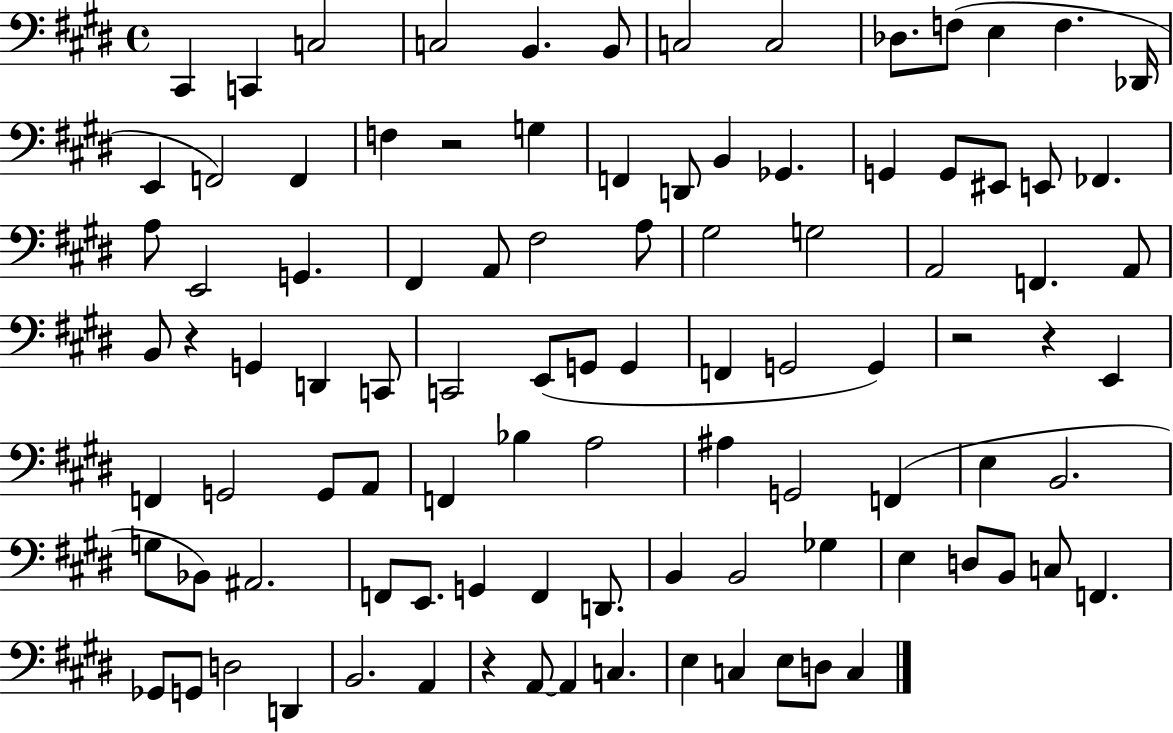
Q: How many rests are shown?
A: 5